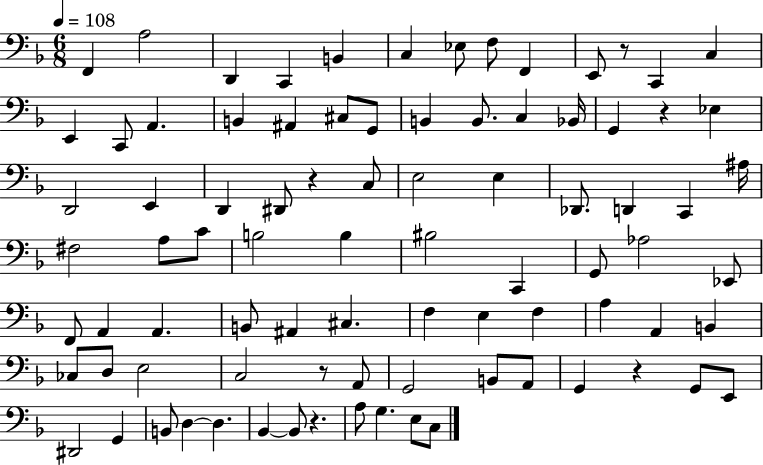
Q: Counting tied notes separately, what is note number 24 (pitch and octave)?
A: G2